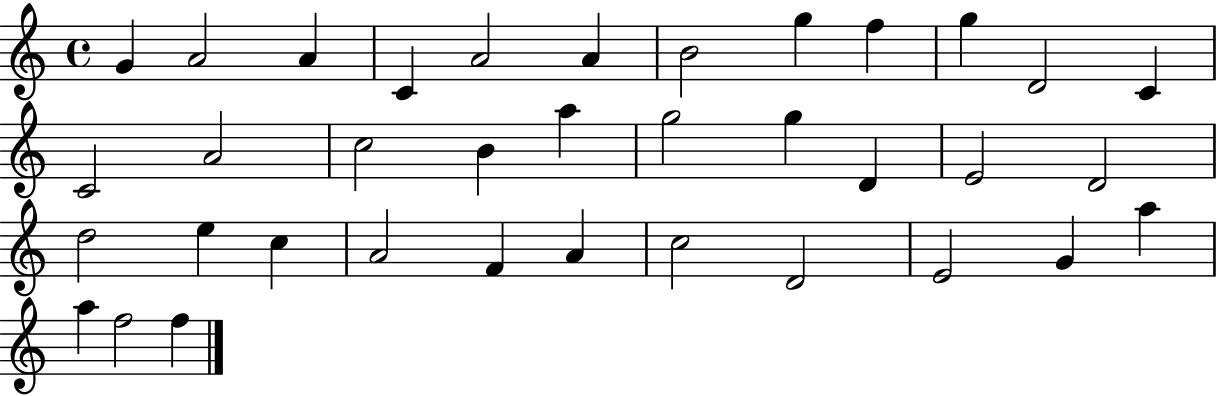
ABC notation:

X:1
T:
M:C
L:1/8
K:C
G2 A4 A2 | C2 A4 A2 | B4 g2 f2 | g2 D4 C2 |
C4 A4 | c4 B2 a2 | g4 g2 D2 | E4 D4 |
d4 e2 c2 | A4 F2 A2 | c4 D4 | E4 G2 a2 |
a2 f4 f2 |]